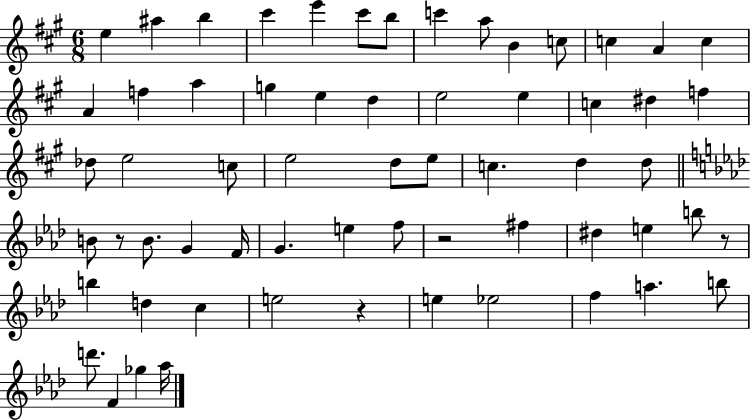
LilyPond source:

{
  \clef treble
  \numericTimeSignature
  \time 6/8
  \key a \major
  e''4 ais''4 b''4 | cis'''4 e'''4 cis'''8 b''8 | c'''4 a''8 b'4 c''8 | c''4 a'4 c''4 | \break a'4 f''4 a''4 | g''4 e''4 d''4 | e''2 e''4 | c''4 dis''4 f''4 | \break des''8 e''2 c''8 | e''2 d''8 e''8 | c''4. d''4 d''8 | \bar "||" \break \key aes \major b'8 r8 b'8. g'4 f'16 | g'4. e''4 f''8 | r2 fis''4 | dis''4 e''4 b''8 r8 | \break b''4 d''4 c''4 | e''2 r4 | e''4 ees''2 | f''4 a''4. b''8 | \break d'''8. f'4 ges''4 aes''16 | \bar "|."
}